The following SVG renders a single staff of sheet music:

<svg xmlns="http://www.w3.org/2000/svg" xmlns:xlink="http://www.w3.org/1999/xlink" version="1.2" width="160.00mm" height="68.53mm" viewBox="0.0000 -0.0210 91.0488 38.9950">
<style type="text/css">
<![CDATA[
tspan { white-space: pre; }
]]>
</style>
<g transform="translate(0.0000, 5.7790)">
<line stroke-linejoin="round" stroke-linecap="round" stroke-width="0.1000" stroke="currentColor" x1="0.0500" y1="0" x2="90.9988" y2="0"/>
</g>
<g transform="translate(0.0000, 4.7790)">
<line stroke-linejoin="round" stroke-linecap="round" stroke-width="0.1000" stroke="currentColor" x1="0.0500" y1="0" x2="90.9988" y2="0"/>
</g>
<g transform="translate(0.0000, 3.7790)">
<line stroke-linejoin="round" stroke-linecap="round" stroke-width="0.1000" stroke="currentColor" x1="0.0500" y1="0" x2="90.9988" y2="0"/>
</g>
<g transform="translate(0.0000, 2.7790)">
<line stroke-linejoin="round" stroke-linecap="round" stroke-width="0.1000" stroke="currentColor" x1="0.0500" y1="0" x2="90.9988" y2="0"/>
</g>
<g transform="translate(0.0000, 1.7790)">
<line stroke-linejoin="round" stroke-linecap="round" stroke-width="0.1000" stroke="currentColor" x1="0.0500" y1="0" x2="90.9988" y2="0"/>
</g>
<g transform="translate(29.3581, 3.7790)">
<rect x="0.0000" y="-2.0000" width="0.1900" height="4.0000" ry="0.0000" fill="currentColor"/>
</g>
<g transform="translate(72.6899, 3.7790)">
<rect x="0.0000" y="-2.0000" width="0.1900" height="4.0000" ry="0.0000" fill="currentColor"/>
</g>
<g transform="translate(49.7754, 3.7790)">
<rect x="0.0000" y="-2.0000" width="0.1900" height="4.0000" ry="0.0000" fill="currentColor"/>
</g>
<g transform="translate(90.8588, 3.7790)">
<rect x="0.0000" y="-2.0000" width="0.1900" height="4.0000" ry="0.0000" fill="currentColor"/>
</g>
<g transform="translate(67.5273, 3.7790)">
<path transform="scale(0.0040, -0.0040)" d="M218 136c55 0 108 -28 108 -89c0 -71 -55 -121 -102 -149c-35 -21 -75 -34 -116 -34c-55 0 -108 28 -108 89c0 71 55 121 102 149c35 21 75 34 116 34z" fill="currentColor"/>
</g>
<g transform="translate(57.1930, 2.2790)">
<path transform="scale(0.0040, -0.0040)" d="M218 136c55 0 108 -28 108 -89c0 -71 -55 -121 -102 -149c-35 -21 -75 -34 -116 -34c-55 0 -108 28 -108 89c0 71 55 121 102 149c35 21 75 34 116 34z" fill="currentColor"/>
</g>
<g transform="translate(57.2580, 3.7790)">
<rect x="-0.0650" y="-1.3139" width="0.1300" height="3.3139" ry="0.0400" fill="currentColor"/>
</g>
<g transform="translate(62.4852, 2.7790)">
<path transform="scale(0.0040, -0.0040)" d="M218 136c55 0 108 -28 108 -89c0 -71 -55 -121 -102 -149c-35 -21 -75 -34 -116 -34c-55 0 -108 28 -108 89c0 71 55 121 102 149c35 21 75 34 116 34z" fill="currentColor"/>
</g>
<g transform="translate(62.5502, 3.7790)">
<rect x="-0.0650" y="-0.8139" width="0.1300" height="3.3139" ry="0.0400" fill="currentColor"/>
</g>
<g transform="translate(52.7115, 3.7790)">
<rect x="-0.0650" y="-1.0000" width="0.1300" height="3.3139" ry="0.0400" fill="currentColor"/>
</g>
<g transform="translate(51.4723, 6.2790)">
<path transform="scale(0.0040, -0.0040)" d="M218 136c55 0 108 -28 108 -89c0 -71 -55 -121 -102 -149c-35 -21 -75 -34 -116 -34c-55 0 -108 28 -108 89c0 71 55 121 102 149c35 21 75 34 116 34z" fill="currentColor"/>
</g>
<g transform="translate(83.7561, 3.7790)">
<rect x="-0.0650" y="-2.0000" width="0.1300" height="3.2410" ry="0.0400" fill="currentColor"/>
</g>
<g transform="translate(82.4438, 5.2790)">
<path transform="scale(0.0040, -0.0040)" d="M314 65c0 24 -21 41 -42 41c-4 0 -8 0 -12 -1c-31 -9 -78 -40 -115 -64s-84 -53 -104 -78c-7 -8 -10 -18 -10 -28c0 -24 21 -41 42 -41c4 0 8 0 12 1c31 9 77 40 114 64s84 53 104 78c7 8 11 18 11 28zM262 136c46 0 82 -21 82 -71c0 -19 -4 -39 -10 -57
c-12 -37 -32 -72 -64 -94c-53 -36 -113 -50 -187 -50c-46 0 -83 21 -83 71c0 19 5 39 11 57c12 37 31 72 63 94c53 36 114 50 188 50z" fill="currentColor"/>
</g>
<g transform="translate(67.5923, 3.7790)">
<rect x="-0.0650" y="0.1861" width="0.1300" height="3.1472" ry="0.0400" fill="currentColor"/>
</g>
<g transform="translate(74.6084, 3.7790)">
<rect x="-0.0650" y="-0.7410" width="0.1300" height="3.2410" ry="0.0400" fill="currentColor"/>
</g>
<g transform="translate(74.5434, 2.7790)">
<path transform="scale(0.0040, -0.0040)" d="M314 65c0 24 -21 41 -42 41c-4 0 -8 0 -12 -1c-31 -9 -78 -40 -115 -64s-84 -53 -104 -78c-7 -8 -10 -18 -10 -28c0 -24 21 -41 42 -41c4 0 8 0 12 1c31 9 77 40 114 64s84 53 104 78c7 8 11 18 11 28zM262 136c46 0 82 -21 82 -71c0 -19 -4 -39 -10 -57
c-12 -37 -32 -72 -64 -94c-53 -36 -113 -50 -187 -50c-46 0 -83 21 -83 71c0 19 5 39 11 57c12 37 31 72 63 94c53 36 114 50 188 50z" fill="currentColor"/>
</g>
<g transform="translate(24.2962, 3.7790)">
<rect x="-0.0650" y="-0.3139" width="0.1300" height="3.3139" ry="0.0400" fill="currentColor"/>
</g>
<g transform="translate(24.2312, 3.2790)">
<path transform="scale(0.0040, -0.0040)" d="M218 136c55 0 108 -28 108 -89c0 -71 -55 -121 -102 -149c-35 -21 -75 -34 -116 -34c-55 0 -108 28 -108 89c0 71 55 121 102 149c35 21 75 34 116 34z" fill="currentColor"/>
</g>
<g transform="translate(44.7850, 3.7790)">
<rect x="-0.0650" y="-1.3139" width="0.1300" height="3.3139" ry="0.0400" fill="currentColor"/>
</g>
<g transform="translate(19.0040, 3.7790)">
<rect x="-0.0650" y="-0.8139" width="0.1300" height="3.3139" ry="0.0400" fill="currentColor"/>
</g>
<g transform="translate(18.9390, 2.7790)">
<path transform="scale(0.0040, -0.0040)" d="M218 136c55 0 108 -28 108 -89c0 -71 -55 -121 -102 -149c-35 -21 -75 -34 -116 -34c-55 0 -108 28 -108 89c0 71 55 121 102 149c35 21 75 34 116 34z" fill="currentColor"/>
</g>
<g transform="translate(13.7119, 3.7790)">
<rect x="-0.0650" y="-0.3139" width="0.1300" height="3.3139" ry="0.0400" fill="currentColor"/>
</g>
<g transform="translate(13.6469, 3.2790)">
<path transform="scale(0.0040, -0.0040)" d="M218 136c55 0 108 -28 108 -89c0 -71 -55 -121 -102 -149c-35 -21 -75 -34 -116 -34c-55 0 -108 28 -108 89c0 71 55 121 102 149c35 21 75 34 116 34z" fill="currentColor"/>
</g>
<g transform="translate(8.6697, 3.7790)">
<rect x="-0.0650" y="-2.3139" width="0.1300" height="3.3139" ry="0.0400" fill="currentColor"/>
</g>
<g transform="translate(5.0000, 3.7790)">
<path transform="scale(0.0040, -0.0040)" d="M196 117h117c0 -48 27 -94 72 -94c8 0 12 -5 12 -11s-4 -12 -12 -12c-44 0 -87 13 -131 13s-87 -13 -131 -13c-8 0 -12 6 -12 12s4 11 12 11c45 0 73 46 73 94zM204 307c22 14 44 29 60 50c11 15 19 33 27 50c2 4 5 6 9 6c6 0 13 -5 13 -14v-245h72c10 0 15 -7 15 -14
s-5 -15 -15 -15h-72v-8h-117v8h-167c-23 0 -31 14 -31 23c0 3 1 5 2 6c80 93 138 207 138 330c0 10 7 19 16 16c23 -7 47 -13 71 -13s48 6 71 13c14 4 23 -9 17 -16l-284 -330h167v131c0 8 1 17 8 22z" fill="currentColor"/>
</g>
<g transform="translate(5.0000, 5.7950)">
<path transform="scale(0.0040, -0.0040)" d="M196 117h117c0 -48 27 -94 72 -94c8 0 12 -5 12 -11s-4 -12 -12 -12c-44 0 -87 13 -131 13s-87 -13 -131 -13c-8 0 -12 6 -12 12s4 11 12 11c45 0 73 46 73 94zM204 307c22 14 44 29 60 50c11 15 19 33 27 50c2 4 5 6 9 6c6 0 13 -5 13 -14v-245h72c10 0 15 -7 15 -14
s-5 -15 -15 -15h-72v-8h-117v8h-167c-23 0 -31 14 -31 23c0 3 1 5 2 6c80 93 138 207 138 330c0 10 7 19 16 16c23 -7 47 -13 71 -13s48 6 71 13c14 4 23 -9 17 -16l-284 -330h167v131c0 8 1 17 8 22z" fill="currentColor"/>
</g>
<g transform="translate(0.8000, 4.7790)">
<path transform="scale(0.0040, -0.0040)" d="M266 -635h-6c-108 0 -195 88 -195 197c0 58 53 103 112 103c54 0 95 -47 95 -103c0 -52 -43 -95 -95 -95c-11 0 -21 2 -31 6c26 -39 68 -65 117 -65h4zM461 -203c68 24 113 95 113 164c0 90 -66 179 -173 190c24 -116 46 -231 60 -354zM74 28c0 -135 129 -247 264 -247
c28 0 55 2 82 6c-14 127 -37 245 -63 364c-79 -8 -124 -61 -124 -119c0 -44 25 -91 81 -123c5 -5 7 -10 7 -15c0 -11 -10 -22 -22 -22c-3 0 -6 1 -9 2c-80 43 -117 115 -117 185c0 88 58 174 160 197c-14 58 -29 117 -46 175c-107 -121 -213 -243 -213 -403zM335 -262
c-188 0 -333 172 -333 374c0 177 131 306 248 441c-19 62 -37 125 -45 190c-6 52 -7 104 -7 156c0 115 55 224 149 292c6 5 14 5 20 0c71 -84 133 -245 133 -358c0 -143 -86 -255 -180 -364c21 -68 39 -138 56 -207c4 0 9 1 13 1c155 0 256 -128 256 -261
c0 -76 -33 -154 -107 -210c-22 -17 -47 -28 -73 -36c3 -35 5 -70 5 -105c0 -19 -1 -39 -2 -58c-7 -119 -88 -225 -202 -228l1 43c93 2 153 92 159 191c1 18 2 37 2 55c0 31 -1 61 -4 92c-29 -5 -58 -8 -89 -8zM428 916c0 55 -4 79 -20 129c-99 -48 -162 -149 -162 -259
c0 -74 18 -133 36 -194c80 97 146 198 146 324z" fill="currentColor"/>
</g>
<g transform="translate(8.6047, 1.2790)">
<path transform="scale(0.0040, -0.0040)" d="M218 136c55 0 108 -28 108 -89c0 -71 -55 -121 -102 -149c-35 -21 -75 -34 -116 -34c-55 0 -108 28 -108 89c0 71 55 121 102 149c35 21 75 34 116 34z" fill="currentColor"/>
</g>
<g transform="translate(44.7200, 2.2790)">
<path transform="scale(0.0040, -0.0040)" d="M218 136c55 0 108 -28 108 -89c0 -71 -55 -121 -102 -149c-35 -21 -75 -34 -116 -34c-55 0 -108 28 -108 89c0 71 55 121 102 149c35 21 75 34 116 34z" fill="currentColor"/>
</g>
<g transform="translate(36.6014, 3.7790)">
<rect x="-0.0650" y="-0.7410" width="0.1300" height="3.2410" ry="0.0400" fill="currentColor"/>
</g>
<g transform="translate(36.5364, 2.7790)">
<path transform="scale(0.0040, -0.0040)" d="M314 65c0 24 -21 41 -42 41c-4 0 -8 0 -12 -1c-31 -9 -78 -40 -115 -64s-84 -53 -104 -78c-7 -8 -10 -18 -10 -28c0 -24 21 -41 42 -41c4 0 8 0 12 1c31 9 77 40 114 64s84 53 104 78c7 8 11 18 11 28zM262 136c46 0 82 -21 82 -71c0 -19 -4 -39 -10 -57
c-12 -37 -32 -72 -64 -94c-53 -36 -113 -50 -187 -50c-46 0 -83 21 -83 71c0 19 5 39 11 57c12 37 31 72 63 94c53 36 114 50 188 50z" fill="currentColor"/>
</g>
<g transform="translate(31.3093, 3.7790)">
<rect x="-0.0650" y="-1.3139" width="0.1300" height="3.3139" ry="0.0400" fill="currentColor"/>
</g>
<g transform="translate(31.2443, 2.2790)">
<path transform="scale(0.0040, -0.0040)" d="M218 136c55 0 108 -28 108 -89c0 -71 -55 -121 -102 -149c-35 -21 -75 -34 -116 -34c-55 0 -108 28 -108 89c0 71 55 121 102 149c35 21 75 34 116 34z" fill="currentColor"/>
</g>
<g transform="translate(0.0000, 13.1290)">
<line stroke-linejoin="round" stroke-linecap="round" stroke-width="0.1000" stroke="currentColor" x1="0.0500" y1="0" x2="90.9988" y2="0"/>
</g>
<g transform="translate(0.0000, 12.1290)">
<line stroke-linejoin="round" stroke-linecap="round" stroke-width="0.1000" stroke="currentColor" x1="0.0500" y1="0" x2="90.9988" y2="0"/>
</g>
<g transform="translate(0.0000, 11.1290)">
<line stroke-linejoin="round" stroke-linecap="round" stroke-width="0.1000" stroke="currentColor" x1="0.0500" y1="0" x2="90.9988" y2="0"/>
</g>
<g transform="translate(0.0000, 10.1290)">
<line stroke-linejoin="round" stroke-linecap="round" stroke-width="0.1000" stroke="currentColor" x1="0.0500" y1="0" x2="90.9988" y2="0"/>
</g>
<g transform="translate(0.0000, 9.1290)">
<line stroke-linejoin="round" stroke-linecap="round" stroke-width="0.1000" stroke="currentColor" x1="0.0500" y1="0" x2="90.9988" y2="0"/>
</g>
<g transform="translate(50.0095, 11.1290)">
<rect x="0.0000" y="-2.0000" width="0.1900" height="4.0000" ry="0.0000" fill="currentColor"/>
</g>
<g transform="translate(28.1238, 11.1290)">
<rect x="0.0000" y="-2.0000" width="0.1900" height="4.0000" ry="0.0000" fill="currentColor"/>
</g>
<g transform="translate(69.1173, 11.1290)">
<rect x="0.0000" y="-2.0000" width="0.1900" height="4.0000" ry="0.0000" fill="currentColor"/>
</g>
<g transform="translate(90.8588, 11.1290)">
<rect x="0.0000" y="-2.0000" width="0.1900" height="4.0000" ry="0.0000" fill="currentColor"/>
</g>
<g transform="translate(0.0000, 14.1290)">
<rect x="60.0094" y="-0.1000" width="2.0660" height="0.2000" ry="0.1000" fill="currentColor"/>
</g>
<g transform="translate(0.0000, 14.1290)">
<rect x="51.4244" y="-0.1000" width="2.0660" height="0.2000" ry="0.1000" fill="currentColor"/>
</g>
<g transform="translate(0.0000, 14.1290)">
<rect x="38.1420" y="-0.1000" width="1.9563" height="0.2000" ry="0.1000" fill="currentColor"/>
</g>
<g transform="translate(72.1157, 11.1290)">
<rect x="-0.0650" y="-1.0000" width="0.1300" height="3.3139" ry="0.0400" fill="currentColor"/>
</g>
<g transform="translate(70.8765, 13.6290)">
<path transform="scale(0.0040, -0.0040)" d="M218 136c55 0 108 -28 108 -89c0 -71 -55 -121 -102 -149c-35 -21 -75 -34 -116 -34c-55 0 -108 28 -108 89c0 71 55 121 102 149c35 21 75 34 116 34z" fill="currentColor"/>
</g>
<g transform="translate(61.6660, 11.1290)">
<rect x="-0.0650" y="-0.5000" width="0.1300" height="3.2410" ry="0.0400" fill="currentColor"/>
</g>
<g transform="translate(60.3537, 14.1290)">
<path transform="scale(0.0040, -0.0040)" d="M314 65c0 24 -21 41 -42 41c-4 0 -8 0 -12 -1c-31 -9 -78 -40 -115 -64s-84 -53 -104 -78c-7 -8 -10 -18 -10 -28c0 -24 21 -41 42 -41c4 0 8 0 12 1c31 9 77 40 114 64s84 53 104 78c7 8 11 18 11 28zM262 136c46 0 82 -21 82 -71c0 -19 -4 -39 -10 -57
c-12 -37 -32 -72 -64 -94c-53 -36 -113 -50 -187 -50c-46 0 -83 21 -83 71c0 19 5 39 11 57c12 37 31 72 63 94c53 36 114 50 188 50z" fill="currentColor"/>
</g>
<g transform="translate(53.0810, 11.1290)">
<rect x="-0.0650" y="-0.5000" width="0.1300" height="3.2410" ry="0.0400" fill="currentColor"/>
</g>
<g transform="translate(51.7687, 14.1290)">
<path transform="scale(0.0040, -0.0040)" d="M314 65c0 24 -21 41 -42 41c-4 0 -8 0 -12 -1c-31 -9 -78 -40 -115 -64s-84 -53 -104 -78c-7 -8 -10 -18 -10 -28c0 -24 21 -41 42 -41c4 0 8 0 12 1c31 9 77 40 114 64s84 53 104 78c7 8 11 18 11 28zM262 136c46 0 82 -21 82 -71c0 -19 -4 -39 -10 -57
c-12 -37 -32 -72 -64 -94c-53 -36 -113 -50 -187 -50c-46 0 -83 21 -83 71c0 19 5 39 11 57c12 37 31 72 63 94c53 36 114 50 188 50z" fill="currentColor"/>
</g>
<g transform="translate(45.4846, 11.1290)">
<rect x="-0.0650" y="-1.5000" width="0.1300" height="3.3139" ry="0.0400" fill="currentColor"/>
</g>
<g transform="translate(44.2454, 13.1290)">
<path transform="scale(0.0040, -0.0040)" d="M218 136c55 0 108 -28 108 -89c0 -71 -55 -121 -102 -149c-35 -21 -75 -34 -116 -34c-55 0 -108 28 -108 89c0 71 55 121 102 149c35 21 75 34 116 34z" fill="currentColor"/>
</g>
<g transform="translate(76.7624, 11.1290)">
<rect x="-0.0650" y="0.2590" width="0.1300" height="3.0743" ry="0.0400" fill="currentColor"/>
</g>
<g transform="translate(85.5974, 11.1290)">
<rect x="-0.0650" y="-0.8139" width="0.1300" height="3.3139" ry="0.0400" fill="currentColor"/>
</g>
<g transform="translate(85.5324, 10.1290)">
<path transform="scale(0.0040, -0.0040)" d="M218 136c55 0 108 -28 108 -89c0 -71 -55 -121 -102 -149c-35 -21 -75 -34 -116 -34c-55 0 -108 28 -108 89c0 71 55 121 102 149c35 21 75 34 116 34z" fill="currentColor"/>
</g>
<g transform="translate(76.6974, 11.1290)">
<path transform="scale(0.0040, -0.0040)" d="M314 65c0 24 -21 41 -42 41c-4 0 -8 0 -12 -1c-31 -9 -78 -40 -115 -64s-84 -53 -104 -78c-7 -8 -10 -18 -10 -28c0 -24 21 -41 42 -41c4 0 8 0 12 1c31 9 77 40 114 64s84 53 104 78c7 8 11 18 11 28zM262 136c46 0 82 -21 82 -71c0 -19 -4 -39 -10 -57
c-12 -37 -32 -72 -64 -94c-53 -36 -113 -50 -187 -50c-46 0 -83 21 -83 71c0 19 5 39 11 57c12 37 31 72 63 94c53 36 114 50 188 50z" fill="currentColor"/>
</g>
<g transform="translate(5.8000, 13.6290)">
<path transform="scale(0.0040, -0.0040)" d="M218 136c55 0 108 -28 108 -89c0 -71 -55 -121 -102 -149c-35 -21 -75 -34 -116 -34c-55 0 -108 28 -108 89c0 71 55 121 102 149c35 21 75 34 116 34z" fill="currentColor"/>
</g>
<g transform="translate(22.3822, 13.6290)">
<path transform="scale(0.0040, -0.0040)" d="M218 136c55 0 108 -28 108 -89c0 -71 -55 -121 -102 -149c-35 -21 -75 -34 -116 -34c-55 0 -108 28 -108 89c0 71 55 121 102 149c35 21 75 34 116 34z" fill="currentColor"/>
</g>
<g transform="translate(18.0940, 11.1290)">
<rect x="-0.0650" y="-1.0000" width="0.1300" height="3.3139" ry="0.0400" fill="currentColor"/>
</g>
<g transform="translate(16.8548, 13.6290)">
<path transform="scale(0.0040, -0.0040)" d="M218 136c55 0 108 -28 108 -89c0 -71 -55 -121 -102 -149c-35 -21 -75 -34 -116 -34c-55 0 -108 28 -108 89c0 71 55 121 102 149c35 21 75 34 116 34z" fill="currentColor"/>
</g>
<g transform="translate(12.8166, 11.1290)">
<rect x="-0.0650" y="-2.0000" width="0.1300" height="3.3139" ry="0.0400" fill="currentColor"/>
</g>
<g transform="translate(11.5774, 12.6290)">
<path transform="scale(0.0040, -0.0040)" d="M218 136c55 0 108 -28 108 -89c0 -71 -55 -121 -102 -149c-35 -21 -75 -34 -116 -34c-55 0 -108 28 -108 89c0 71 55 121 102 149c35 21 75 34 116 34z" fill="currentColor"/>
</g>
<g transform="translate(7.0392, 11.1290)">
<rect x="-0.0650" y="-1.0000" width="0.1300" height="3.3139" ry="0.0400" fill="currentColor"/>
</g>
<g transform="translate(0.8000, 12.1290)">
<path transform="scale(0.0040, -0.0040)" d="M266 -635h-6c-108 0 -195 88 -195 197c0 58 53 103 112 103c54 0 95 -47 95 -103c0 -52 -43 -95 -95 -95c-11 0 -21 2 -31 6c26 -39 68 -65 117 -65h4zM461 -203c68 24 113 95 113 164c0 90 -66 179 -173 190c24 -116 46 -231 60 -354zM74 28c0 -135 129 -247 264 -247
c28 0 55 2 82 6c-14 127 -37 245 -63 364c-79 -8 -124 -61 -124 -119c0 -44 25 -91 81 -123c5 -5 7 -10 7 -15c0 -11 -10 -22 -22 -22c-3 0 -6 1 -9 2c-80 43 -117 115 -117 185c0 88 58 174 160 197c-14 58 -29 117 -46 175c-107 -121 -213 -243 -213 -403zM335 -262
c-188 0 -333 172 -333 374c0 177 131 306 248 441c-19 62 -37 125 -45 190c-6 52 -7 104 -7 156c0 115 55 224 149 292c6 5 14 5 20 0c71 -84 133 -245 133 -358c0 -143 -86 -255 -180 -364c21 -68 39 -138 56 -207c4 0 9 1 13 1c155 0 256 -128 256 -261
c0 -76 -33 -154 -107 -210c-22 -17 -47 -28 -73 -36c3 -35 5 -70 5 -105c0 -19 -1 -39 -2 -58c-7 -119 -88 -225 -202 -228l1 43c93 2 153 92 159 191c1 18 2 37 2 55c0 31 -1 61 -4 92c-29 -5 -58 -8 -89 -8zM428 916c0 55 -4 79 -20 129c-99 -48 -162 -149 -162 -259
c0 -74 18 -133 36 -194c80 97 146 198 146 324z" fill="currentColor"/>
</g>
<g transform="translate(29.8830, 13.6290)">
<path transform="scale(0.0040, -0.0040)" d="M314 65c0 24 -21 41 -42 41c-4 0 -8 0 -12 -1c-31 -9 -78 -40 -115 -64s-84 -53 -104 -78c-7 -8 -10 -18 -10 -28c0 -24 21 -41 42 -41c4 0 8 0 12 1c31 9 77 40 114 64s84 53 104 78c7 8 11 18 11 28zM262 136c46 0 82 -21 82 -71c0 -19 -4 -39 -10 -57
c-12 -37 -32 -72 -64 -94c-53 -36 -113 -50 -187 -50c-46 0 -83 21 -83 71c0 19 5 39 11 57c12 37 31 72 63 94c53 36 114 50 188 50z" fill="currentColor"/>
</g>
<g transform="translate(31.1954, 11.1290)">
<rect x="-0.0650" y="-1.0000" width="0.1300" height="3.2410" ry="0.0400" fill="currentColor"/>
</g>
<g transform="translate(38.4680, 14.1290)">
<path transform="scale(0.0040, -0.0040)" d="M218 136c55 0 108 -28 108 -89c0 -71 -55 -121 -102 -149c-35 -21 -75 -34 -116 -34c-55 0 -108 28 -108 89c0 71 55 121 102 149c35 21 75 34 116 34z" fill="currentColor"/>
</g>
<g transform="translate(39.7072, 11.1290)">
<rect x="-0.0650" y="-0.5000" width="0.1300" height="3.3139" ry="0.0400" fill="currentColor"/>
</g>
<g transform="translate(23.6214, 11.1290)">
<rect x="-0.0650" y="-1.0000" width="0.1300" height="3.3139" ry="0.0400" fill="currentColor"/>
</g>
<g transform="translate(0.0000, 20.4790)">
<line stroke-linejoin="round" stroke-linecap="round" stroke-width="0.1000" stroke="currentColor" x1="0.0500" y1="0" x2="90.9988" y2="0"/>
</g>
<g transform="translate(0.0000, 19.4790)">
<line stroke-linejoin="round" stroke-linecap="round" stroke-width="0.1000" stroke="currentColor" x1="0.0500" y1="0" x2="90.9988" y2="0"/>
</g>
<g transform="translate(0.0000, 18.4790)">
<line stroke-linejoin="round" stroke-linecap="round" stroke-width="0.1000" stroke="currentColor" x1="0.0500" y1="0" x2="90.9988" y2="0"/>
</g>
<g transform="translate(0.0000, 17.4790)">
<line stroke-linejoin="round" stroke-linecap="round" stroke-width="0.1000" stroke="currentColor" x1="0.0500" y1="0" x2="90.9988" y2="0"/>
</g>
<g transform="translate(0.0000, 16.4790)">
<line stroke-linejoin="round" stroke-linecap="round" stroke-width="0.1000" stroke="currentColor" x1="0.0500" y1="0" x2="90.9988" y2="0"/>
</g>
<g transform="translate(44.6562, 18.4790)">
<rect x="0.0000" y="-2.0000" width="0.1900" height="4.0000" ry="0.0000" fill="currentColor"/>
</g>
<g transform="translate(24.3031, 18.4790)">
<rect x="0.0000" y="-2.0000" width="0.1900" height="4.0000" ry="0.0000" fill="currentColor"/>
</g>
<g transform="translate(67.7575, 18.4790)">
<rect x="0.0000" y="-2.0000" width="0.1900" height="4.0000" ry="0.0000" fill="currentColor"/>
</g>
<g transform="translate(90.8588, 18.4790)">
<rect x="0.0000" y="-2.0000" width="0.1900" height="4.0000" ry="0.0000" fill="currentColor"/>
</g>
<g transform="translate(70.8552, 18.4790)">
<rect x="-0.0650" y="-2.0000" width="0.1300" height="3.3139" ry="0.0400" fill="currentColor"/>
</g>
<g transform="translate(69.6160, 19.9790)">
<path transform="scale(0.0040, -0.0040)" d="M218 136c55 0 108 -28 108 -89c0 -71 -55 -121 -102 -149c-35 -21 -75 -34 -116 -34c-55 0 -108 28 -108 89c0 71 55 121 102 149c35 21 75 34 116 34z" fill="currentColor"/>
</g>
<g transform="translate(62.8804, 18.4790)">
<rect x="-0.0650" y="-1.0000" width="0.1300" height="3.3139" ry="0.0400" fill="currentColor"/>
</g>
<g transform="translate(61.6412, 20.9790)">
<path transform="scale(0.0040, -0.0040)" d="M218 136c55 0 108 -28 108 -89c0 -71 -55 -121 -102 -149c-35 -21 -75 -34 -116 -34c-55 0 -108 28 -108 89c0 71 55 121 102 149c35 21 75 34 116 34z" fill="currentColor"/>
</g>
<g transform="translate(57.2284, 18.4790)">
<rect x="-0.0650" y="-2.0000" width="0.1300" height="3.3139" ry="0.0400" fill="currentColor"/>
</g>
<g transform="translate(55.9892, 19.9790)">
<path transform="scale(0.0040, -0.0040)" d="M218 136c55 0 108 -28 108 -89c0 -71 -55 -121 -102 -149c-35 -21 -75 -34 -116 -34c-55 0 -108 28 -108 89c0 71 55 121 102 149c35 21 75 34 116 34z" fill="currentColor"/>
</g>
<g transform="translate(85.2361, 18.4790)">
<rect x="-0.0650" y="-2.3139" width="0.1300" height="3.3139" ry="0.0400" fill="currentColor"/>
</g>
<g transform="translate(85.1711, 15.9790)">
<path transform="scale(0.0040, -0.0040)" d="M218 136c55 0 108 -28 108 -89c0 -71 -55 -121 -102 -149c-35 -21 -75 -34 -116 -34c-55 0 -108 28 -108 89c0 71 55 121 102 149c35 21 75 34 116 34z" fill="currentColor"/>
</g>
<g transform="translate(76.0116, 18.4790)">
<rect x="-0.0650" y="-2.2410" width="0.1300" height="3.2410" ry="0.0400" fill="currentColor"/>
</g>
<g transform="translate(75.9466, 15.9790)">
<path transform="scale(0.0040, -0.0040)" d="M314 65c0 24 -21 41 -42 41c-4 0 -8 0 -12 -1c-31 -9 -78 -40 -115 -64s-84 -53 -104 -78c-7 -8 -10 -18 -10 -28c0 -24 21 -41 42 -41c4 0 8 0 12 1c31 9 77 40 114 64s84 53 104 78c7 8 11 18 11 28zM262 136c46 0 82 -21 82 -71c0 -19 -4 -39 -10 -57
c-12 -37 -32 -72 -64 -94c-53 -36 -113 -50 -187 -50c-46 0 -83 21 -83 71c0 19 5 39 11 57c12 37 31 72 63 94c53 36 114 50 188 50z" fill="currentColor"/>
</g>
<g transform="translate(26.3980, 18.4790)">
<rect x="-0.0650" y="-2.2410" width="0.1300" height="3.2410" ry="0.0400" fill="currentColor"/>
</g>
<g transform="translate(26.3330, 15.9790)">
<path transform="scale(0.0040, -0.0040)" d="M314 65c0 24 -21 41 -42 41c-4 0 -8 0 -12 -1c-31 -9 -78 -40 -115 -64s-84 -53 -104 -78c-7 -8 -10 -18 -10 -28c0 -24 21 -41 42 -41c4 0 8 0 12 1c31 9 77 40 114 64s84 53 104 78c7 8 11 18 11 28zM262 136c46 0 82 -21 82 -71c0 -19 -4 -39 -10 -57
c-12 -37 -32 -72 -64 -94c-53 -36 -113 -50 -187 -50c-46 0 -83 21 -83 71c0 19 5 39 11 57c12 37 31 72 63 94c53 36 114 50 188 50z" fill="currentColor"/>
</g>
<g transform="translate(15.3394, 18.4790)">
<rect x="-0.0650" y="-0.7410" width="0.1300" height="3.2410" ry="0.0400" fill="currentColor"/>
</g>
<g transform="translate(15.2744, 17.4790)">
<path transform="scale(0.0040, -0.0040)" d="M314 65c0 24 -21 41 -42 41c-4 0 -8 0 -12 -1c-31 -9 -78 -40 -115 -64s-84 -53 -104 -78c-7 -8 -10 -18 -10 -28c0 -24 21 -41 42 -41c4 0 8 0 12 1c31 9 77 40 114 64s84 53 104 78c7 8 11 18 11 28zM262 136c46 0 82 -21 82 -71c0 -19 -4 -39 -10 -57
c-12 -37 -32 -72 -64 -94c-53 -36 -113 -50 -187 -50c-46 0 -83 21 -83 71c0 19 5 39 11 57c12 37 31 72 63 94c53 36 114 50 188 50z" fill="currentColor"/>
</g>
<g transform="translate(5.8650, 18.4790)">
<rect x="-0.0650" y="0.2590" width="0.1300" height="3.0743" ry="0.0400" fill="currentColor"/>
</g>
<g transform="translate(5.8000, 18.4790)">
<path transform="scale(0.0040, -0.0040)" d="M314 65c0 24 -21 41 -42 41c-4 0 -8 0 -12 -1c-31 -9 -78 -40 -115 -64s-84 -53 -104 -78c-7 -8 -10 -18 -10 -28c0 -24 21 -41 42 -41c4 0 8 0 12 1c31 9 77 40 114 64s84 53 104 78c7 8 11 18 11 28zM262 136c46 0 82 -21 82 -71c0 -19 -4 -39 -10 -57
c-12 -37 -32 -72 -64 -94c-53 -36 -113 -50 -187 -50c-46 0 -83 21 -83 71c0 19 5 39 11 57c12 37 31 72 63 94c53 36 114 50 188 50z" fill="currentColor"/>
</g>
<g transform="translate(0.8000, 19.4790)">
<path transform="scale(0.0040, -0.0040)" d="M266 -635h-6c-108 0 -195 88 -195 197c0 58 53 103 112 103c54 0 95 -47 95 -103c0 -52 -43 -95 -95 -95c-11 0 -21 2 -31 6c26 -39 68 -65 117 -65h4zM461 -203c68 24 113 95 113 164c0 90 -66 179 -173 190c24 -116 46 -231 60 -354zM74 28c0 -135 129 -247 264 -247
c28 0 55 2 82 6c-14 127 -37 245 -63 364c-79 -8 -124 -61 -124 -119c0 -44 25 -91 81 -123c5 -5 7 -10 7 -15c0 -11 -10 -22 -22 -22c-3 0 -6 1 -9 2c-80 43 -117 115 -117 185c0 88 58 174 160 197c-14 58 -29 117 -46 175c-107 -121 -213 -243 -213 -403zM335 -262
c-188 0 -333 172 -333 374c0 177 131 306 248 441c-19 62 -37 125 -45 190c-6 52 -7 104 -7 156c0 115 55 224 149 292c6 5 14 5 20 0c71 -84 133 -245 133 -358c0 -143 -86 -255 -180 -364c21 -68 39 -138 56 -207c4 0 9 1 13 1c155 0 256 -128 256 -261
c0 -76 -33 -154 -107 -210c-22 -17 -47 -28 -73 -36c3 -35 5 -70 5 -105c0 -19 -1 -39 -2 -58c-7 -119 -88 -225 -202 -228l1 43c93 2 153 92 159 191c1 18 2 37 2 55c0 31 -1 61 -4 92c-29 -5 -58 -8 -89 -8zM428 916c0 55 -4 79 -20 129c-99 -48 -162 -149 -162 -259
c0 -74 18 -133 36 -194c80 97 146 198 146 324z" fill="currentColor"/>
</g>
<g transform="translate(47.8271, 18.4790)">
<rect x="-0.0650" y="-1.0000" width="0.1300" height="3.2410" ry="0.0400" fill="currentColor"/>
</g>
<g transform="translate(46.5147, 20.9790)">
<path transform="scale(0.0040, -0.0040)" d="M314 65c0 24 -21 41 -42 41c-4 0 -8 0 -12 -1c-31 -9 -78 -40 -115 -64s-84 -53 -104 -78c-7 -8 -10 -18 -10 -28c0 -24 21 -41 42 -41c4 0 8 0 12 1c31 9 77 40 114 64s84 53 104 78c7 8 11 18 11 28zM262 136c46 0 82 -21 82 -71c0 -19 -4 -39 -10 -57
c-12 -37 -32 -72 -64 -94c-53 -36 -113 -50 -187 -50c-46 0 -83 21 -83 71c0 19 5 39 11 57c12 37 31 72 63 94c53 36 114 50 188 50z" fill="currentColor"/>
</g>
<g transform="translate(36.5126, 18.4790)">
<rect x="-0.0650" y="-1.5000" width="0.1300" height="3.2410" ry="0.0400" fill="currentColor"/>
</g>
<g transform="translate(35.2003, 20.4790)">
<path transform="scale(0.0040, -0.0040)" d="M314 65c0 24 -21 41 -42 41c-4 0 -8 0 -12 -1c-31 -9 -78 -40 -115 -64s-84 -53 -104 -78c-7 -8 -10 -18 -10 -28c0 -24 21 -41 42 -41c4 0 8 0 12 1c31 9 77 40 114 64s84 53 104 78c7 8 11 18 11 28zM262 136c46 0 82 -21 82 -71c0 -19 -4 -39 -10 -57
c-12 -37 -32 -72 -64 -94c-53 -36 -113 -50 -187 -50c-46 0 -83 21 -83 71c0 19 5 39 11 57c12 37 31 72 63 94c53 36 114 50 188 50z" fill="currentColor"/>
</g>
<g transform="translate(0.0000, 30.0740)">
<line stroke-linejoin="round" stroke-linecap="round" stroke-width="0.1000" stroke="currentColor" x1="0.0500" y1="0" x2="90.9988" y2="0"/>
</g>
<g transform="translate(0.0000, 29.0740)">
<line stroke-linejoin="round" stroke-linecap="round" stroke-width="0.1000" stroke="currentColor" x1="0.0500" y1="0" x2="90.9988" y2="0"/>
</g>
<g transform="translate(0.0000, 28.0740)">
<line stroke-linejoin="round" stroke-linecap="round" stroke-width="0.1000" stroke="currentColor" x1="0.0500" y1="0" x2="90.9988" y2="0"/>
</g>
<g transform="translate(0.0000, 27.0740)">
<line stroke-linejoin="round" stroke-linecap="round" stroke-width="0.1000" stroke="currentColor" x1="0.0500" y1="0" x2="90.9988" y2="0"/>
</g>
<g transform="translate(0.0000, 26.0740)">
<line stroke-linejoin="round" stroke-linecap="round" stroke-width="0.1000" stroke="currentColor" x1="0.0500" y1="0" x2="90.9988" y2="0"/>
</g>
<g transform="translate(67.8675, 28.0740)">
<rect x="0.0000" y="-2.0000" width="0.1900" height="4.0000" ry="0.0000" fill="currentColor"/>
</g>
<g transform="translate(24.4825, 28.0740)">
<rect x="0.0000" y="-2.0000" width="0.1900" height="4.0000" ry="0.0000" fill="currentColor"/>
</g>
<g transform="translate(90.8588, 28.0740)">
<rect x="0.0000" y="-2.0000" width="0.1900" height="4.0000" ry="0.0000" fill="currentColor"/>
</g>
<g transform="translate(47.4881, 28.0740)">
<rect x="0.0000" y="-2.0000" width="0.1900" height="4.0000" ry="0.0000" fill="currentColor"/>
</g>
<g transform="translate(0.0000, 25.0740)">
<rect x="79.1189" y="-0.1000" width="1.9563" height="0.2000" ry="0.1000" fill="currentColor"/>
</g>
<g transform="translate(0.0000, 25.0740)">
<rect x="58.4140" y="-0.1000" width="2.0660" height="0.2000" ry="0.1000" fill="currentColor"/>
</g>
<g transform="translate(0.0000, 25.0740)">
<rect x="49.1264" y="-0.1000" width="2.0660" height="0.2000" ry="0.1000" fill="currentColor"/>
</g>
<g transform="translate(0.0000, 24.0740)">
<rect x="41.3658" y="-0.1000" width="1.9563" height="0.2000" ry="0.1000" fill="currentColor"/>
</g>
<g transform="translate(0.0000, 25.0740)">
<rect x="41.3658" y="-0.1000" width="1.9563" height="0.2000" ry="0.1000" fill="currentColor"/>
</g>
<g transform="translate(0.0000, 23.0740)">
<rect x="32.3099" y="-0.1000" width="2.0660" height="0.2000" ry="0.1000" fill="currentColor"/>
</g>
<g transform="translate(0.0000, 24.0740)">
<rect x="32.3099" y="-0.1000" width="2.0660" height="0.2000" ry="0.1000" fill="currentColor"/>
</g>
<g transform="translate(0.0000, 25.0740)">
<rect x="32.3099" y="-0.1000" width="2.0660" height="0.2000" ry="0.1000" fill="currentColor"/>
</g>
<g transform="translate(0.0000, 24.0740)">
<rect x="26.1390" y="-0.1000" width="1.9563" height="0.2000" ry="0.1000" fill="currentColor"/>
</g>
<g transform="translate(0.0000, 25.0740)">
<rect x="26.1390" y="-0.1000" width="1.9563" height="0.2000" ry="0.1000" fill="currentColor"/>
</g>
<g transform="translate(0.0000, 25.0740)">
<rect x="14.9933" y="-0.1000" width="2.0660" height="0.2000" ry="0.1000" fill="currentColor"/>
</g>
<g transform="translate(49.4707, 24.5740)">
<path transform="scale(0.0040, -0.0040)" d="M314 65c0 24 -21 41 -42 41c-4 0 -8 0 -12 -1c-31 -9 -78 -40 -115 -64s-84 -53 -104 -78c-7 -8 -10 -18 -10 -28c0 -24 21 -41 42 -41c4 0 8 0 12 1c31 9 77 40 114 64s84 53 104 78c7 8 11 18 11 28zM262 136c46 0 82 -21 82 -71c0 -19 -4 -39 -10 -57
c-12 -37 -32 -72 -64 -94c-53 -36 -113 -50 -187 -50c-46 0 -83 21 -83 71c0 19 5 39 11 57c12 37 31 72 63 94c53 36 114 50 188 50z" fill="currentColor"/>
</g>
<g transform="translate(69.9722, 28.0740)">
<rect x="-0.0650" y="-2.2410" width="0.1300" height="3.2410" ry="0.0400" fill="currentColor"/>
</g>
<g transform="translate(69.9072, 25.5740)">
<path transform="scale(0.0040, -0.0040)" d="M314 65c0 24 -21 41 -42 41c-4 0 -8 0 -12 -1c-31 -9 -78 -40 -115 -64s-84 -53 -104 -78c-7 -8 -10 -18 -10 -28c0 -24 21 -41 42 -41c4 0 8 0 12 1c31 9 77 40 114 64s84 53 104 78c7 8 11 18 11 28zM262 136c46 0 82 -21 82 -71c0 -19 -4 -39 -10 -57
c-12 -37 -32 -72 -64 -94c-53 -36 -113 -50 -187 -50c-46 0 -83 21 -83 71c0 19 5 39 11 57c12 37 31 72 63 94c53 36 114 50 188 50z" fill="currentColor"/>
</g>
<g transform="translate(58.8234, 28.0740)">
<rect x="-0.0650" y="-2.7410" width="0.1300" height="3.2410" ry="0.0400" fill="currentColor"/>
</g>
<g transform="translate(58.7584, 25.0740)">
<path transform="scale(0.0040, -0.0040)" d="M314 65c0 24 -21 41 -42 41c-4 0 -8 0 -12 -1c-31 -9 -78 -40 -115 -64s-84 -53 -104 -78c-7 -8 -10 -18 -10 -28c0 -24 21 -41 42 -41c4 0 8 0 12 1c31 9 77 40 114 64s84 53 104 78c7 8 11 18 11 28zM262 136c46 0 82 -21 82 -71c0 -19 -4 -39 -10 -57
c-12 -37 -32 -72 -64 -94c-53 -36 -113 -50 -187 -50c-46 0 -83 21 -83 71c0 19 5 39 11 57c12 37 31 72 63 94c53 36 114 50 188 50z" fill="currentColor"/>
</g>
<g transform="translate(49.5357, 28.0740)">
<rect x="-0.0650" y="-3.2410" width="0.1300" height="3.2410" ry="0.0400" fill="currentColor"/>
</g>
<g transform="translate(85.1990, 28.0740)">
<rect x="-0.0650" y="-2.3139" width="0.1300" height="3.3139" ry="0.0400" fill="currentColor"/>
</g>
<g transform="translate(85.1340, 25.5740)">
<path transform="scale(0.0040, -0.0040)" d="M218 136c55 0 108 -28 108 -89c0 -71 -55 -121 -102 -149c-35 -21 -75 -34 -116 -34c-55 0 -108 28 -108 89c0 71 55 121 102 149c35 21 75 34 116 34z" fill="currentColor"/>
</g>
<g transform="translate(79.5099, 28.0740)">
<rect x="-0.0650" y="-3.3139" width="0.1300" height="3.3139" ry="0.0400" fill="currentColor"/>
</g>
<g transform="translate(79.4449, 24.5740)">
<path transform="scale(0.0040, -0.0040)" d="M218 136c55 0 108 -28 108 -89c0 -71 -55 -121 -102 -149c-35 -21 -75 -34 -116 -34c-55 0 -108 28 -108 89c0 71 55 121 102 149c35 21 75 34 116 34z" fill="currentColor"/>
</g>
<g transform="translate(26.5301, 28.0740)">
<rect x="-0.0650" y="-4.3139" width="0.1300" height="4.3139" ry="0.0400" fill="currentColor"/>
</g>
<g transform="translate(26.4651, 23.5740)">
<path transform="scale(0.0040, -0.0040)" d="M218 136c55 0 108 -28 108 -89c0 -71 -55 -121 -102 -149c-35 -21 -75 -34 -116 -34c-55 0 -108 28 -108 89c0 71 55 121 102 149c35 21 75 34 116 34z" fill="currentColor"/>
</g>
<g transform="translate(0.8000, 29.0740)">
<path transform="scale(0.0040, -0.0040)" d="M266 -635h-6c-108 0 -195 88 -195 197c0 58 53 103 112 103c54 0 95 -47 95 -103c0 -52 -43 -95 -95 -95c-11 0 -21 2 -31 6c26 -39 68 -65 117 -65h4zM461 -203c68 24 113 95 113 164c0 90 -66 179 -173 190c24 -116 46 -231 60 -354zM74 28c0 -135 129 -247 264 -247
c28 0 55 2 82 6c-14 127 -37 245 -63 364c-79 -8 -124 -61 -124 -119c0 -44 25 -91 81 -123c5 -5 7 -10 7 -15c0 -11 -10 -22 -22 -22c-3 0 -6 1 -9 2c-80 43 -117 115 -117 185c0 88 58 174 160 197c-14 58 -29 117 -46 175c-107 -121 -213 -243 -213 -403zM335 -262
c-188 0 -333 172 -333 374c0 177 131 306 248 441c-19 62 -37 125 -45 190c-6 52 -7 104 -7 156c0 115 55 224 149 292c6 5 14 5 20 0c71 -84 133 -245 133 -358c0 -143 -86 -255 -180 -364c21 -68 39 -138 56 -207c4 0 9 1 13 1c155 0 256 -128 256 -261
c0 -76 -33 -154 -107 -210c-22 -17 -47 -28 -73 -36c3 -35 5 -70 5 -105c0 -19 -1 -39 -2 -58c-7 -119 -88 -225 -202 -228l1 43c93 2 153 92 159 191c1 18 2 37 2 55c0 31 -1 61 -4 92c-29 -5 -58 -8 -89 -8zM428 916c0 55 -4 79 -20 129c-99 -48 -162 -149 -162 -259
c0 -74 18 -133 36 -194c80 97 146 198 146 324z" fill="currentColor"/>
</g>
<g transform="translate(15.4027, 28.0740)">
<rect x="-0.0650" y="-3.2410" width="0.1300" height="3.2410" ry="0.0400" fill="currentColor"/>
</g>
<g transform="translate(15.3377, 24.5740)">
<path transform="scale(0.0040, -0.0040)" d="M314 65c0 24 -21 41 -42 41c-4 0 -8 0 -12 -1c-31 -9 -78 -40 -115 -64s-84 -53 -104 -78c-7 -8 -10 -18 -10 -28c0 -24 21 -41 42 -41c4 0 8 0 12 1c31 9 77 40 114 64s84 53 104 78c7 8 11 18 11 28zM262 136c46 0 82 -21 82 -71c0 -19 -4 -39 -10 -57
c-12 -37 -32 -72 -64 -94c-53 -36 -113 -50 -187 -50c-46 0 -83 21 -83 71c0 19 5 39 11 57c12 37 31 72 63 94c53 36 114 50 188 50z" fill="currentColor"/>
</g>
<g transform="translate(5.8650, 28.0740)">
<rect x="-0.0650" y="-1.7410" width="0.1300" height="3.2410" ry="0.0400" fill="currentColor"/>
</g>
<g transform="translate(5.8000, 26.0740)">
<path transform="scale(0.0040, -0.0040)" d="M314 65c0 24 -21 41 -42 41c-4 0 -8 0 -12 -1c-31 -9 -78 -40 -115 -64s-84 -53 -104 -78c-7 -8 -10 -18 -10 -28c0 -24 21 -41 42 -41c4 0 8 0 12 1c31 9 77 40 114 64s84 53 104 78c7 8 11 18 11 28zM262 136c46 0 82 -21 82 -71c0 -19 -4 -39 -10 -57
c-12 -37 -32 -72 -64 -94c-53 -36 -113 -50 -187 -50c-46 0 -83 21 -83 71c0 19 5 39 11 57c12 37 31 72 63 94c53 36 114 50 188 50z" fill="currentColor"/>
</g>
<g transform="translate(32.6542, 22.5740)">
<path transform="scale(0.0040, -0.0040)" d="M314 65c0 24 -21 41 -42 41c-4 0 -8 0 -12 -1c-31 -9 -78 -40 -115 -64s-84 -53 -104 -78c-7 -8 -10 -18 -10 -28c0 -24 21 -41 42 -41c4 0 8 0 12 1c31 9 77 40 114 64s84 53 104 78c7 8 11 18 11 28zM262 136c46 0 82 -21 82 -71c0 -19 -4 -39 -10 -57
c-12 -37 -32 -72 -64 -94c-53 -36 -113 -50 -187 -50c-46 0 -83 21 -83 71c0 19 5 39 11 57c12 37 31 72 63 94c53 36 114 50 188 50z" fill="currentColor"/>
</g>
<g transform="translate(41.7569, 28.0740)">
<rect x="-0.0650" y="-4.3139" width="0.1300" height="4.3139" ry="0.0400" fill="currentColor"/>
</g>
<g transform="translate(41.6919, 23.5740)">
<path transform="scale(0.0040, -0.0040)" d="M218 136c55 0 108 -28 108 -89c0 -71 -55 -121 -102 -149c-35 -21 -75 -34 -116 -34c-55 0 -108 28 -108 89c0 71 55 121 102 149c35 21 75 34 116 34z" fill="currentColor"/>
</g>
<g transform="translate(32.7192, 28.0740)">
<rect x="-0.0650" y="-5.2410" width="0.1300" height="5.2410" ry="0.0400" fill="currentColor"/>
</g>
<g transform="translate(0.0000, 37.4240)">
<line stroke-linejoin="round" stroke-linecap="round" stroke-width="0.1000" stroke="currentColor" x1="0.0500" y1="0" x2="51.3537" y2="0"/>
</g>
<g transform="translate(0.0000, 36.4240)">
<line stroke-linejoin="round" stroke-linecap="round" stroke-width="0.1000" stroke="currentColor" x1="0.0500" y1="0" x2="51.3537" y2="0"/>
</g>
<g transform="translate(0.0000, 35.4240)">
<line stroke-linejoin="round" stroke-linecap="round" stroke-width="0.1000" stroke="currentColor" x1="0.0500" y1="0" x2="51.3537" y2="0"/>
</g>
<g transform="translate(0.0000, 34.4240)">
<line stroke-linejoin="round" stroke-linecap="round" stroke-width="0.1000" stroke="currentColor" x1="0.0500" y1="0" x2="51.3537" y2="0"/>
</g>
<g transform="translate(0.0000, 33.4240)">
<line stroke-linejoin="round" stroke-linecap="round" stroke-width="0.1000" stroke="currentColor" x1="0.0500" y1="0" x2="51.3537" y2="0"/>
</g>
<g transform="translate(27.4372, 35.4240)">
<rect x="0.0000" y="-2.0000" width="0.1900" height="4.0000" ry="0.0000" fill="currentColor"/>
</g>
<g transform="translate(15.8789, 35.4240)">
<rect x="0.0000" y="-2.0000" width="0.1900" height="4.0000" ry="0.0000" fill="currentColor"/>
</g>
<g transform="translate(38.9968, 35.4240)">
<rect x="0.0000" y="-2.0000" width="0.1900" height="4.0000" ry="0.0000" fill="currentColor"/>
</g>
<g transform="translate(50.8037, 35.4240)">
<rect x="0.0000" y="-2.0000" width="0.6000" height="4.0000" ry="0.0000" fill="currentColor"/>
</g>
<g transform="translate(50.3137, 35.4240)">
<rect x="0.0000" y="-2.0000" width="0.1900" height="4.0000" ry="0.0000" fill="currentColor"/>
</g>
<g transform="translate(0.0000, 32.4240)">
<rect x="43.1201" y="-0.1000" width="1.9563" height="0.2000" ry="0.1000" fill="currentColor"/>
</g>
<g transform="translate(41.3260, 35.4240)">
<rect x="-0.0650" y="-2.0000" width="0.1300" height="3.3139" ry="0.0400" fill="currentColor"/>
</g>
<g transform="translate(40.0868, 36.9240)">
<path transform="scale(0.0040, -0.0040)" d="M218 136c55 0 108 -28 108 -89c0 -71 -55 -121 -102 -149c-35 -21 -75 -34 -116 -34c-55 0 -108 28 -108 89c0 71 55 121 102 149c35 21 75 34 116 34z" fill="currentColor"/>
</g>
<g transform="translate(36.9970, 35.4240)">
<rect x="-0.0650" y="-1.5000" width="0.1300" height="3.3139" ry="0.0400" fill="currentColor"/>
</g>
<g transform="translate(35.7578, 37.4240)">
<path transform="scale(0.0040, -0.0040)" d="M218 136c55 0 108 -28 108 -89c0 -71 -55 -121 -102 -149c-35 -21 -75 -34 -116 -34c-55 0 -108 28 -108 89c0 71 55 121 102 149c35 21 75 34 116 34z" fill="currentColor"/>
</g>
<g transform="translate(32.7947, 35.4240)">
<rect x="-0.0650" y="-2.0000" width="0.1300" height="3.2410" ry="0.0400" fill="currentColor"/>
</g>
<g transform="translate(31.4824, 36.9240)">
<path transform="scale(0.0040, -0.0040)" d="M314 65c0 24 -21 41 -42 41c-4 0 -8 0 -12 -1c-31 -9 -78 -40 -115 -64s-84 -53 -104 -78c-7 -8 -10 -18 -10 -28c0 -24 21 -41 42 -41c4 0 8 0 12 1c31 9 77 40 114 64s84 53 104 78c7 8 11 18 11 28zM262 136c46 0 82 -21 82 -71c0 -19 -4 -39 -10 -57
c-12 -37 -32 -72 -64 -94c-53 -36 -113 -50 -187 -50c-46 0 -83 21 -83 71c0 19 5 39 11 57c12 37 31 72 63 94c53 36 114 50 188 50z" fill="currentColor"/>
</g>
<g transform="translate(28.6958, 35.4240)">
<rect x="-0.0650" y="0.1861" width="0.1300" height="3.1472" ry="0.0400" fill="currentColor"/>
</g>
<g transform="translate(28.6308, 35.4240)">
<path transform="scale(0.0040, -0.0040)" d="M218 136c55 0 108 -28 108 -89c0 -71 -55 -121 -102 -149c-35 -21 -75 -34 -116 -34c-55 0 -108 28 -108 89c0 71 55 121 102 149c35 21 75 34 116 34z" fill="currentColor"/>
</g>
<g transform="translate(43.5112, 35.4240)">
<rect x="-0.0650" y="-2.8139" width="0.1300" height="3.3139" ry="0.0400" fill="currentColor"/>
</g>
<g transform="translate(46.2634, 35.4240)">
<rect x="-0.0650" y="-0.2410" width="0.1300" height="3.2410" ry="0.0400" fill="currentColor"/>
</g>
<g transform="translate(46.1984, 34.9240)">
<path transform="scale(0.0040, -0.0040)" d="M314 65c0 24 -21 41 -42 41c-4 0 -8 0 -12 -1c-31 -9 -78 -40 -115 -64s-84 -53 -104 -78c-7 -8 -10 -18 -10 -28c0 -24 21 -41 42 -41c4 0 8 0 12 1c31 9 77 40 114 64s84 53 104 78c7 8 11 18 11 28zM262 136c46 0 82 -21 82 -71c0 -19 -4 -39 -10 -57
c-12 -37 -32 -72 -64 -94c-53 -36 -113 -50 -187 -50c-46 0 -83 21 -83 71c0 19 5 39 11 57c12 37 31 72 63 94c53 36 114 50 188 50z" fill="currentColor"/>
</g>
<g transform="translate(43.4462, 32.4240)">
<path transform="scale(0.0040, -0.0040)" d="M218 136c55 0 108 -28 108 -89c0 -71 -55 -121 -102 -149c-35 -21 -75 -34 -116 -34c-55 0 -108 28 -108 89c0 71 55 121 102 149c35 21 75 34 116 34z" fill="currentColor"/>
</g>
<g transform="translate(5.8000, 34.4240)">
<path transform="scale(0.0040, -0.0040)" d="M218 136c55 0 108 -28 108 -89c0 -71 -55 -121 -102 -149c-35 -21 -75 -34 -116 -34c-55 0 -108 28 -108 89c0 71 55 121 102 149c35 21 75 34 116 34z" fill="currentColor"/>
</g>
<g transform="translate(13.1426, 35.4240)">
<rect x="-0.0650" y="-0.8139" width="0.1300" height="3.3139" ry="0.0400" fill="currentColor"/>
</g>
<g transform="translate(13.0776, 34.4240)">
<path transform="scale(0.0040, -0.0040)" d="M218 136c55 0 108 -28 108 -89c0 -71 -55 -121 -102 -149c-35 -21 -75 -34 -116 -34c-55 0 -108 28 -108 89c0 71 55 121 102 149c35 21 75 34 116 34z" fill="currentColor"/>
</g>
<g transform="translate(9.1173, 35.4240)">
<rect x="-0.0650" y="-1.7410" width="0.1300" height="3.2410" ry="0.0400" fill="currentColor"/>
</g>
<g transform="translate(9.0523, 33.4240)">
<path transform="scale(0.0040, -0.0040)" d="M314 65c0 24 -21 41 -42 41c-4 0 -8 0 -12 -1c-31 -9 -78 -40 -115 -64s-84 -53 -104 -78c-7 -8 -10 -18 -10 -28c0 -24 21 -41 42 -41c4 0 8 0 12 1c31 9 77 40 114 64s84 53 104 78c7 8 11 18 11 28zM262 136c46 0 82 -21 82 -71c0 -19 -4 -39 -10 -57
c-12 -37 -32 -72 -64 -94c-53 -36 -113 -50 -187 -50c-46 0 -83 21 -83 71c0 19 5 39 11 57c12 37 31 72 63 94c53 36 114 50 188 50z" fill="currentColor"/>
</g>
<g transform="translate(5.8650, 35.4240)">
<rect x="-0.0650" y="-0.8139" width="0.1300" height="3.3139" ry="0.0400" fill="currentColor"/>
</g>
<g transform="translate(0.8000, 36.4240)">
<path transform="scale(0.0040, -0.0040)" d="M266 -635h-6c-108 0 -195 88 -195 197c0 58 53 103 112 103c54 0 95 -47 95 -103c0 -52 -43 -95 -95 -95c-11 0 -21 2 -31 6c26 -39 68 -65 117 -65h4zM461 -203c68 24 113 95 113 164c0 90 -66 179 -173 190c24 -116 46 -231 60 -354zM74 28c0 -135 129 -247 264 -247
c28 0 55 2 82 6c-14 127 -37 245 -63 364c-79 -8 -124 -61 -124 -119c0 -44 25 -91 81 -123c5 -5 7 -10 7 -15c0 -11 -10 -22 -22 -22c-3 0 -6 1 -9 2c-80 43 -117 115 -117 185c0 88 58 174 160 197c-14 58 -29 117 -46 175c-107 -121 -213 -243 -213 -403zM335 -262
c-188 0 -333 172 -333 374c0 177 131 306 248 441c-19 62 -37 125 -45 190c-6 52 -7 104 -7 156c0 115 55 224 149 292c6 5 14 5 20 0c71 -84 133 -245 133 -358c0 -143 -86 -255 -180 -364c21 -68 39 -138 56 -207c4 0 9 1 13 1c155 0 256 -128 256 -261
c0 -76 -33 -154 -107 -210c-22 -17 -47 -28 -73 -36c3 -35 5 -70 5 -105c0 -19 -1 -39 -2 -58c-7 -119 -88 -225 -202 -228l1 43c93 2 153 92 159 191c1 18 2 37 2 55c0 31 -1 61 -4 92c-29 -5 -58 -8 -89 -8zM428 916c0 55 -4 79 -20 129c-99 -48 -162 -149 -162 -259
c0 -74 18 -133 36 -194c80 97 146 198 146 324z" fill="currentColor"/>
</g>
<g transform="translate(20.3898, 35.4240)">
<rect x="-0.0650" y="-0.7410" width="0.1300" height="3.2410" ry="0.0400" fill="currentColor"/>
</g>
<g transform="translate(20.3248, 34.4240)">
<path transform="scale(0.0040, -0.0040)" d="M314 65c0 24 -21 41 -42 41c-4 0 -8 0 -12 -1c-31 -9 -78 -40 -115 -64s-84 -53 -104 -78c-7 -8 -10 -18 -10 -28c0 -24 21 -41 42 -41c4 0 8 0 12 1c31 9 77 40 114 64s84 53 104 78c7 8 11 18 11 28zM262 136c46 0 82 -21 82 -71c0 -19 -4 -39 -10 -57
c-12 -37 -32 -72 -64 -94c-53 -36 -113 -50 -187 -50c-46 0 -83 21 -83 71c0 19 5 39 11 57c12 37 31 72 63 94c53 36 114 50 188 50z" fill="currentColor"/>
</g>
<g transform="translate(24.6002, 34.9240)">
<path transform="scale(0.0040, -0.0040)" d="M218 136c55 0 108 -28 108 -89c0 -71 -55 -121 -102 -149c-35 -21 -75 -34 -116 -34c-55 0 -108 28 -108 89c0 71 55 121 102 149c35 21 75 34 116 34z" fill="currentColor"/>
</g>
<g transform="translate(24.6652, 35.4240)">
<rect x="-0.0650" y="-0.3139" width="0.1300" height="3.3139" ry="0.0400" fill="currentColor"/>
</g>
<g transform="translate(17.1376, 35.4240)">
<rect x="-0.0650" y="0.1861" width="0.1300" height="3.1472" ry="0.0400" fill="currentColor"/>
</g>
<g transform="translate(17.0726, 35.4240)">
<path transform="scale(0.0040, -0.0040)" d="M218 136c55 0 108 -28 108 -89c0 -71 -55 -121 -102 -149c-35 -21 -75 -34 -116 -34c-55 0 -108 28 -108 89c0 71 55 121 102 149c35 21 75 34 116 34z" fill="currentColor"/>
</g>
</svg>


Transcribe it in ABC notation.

X:1
T:
M:4/4
L:1/8
K:C
g2 c2 d2 c2 | e2 d4 e2 | D2 e2 d2 B2 | d4 F4 |
D2 F2 D2 D2 | D4 C2 E2 | C4 C4 | D2 B4 d2 |
B4 d4 | g4 E4 | D4 F2 D2 | F2 g4 g2 |
f4 b4 | d'2 f'4 d'2 | b4 a4 | g4 b2 g2 |
d2 f4 d2 | B2 d4 c2 | B2 F4 E2 | F2 a2 c4 |]